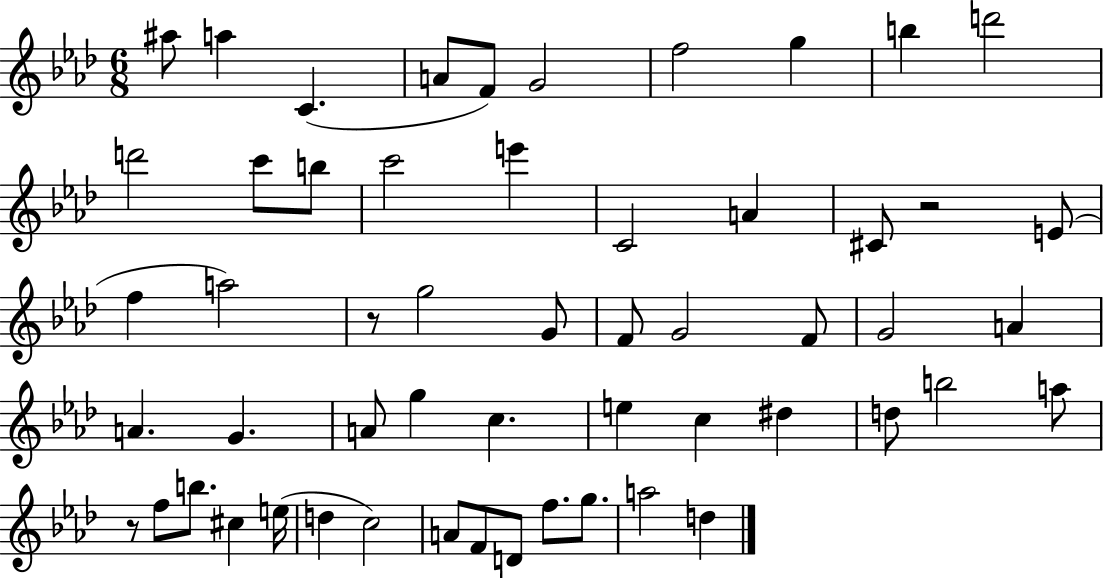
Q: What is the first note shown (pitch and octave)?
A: A#5